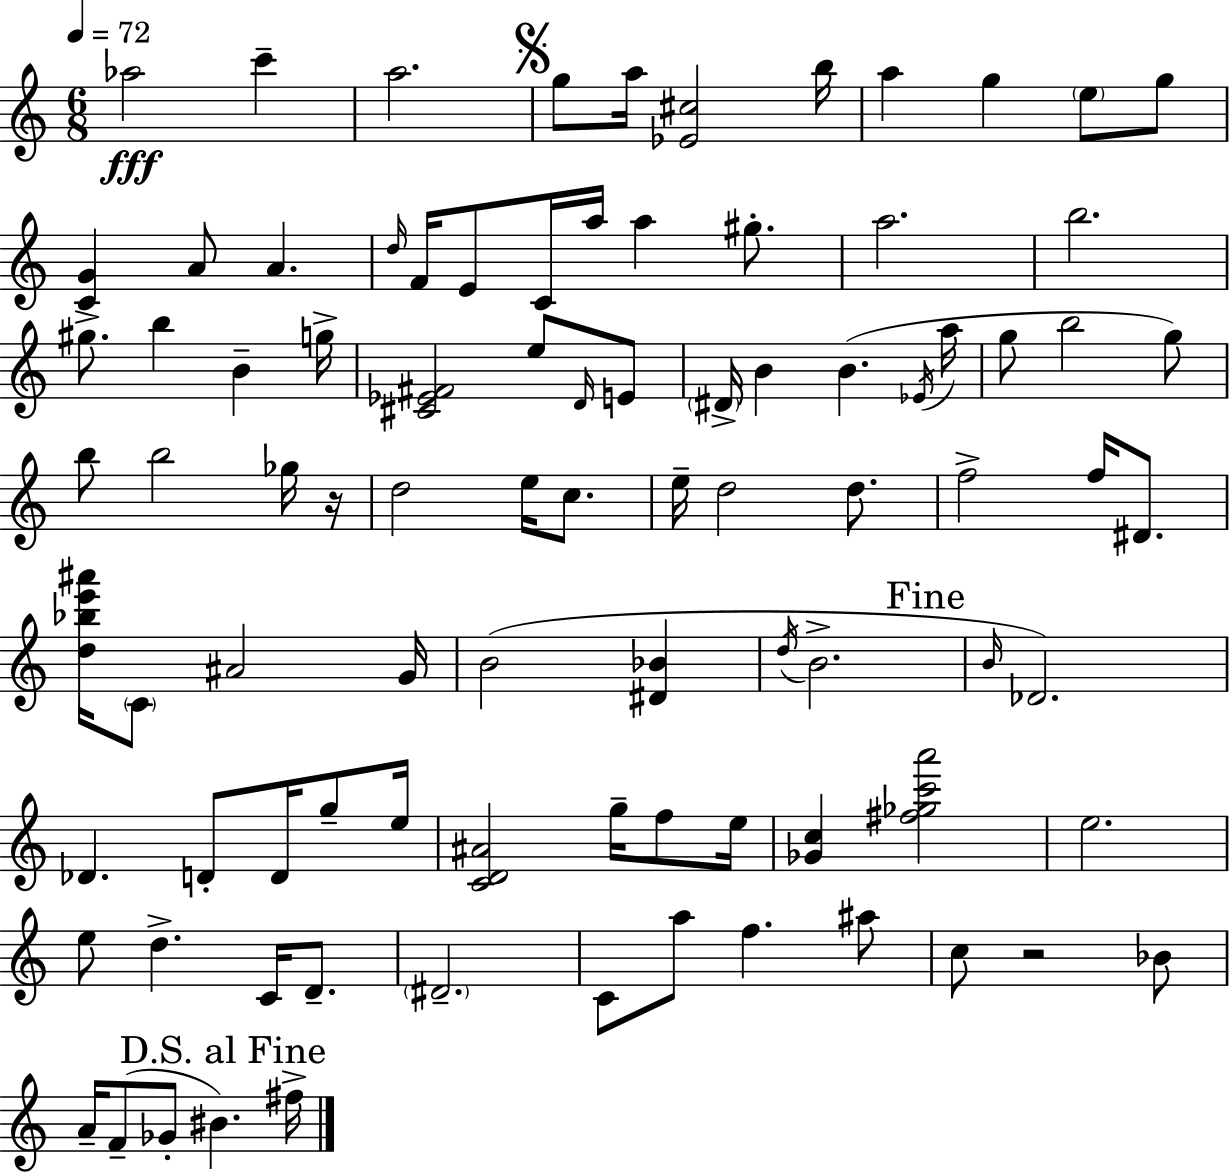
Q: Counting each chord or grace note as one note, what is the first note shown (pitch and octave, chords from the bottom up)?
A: Ab5